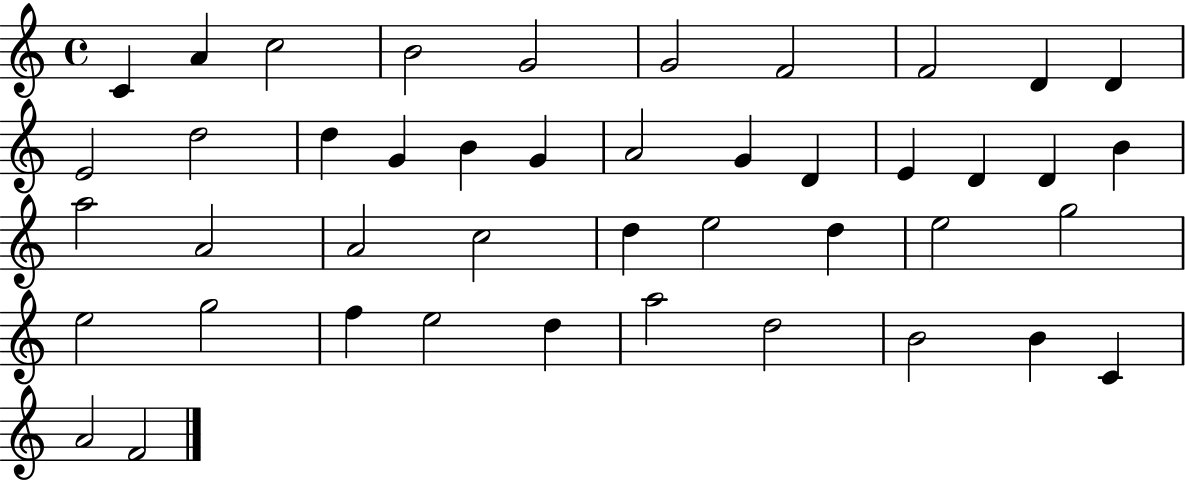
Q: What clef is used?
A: treble